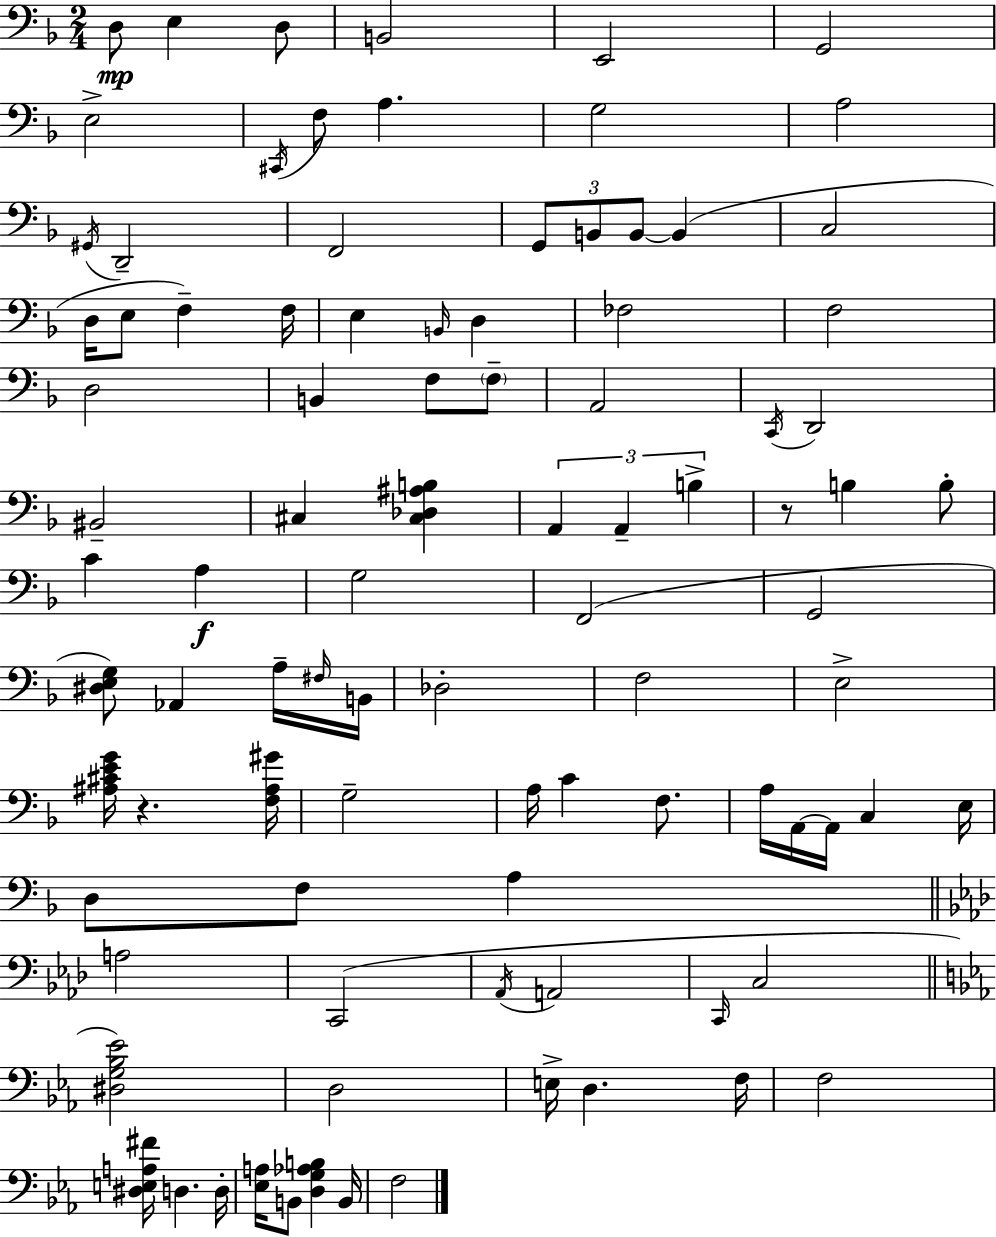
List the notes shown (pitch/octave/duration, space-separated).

D3/e E3/q D3/e B2/h E2/h G2/h E3/h {C#2/s} F3/e A3/q. G3/h A3/h {G#2/s} D2/h F2/h 3(G2/e B2/e B2/e) B2/q C3/h D3/s E3/e F3/q F3/s E3/q {B2/s} D3/q Fb3/h F3/h D3/h B2/q F3/e F3/e A2/h {C2/s} D2/h B#2/h C#3/q [C#3,Db3,A#3,B3]/q 3(A2/q A2/q B3/q) R/e B3/q B3/e C4/q A3/q G3/h F2/h G2/h [D#3,E3,G3]/e Ab2/q A3/s {F#3/s} B2/s Db3/h F3/h E3/h [A#3,C#4,E4,G4]/s R/q. [F3,A#3,G#4]/s G3/h A3/s C4/q F3/e. A3/s A2/s A2/s C3/q E3/s D3/e F3/e A3/q A3/h C2/h {Ab2/s} A2/h {C2/s} C3/h [D#3,G3,Bb3,Eb4]/h D3/h E3/s D3/q. F3/s F3/h [D#3,E3,A3,F#4]/s D3/q. D3/s [Eb3,A3]/s B2/e [D3,G3,Ab3,B3]/q B2/s F3/h